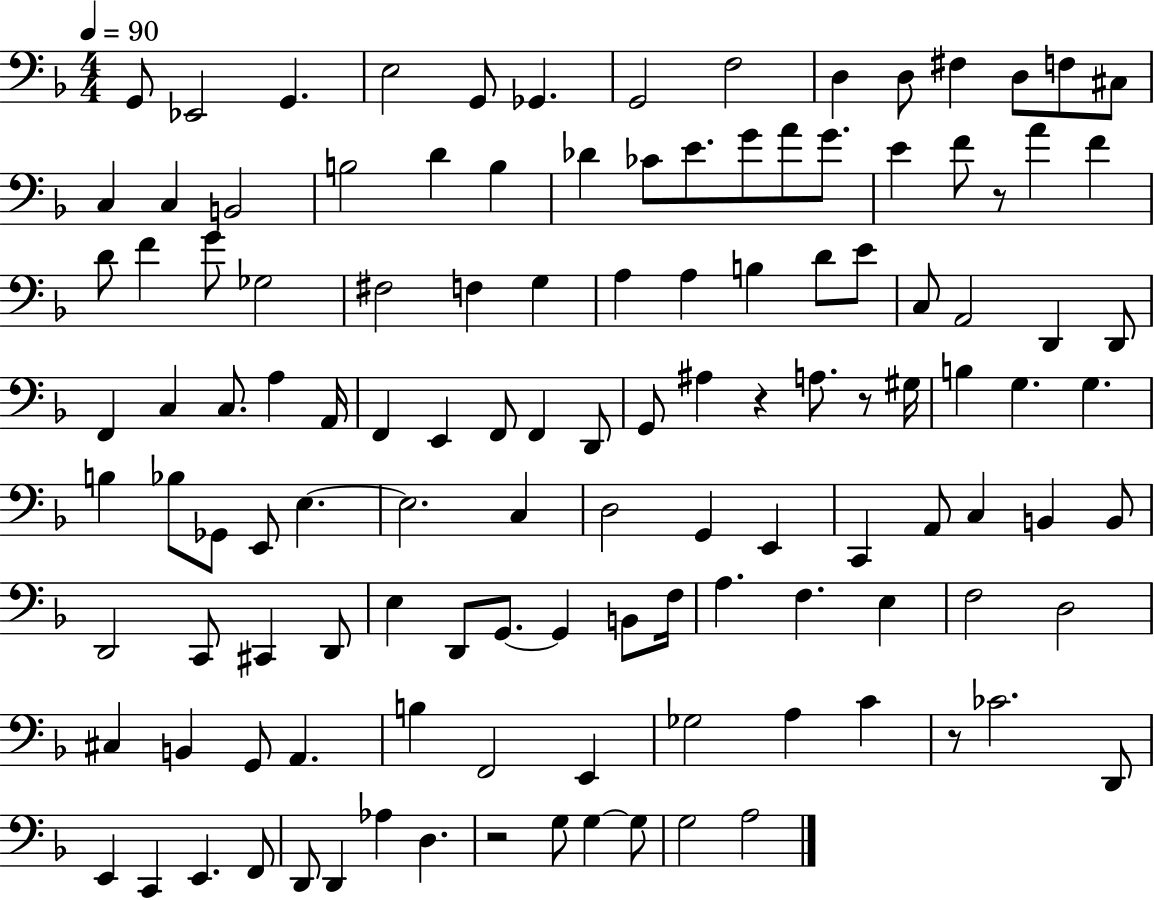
G2/e Eb2/h G2/q. E3/h G2/e Gb2/q. G2/h F3/h D3/q D3/e F#3/q D3/e F3/e C#3/e C3/q C3/q B2/h B3/h D4/q B3/q Db4/q Cb4/e E4/e. G4/e A4/e G4/e. E4/q F4/e R/e A4/q F4/q D4/e F4/q G4/e Gb3/h F#3/h F3/q G3/q A3/q A3/q B3/q D4/e E4/e C3/e A2/h D2/q D2/e F2/q C3/q C3/e. A3/q A2/s F2/q E2/q F2/e F2/q D2/e G2/e A#3/q R/q A3/e. R/e G#3/s B3/q G3/q. G3/q. B3/q Bb3/e Gb2/e E2/e E3/q. E3/h. C3/q D3/h G2/q E2/q C2/q A2/e C3/q B2/q B2/e D2/h C2/e C#2/q D2/e E3/q D2/e G2/e. G2/q B2/e F3/s A3/q. F3/q. E3/q F3/h D3/h C#3/q B2/q G2/e A2/q. B3/q F2/h E2/q Gb3/h A3/q C4/q R/e Cb4/h. D2/e E2/q C2/q E2/q. F2/e D2/e D2/q Ab3/q D3/q. R/h G3/e G3/q G3/e G3/h A3/h